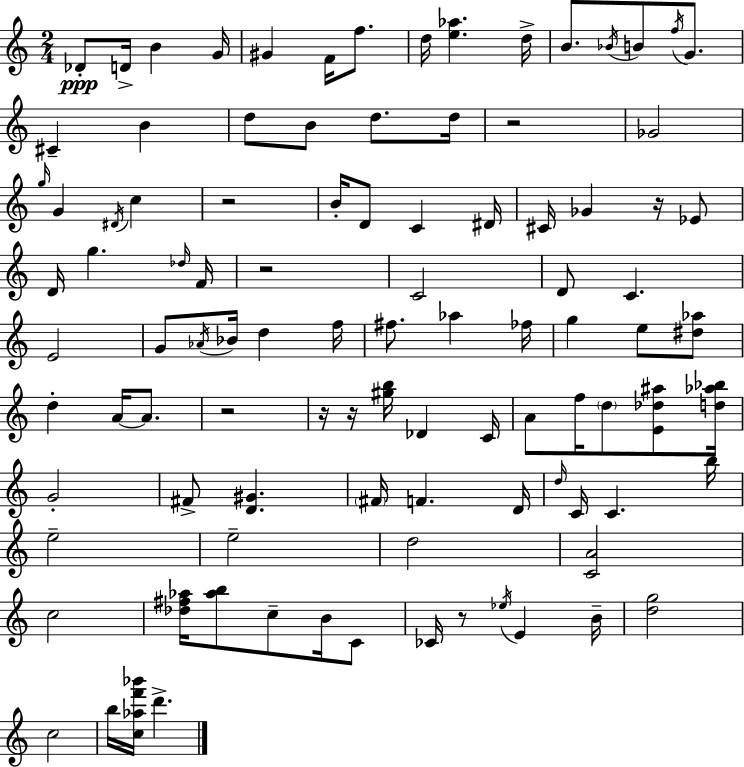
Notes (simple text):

Db4/e D4/s B4/q G4/s G#4/q F4/s F5/e. D5/s [E5,Ab5]/q. D5/s B4/e. {Bb4/s} B4/e {F5/s} G4/e. C#4/q B4/q D5/e B4/e D5/e. D5/s R/h Gb4/h {G5/s} G4/q {D#4/s} C5/q R/h B4/s D4/e C4/q D#4/s C#4/s Gb4/q R/s Eb4/e D4/s G5/q. {Db5/s} F4/s R/h C4/h D4/e C4/q. E4/h G4/e {Ab4/s} Bb4/s D5/q F5/s F#5/e. Ab5/q Fb5/s G5/q E5/e [D#5,Ab5]/e D5/q A4/s A4/e. R/h R/s R/s [G#5,B5]/s Db4/q C4/s A4/e F5/s D5/e [E4,Db5,A#5]/e [D5,Ab5,Bb5]/s G4/h F#4/e [D4,G#4]/q. F#4/s F4/q. D4/s {D5/s} C4/s C4/q. B5/s E5/h E5/h D5/h [C4,A4]/h C5/h [Db5,F#5,Ab5]/s [Ab5,B5]/e C5/e B4/s C4/e Cb4/s R/e {Eb5/s} E4/q B4/s [D5,G5]/h C5/h B5/s [C5,Ab5,F6,Bb6]/s D6/q.